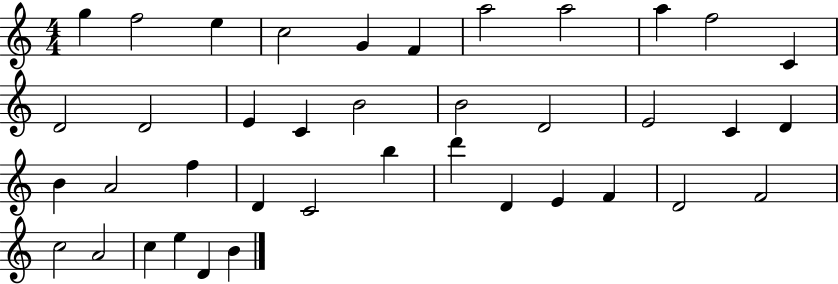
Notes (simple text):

G5/q F5/h E5/q C5/h G4/q F4/q A5/h A5/h A5/q F5/h C4/q D4/h D4/h E4/q C4/q B4/h B4/h D4/h E4/h C4/q D4/q B4/q A4/h F5/q D4/q C4/h B5/q D6/q D4/q E4/q F4/q D4/h F4/h C5/h A4/h C5/q E5/q D4/q B4/q